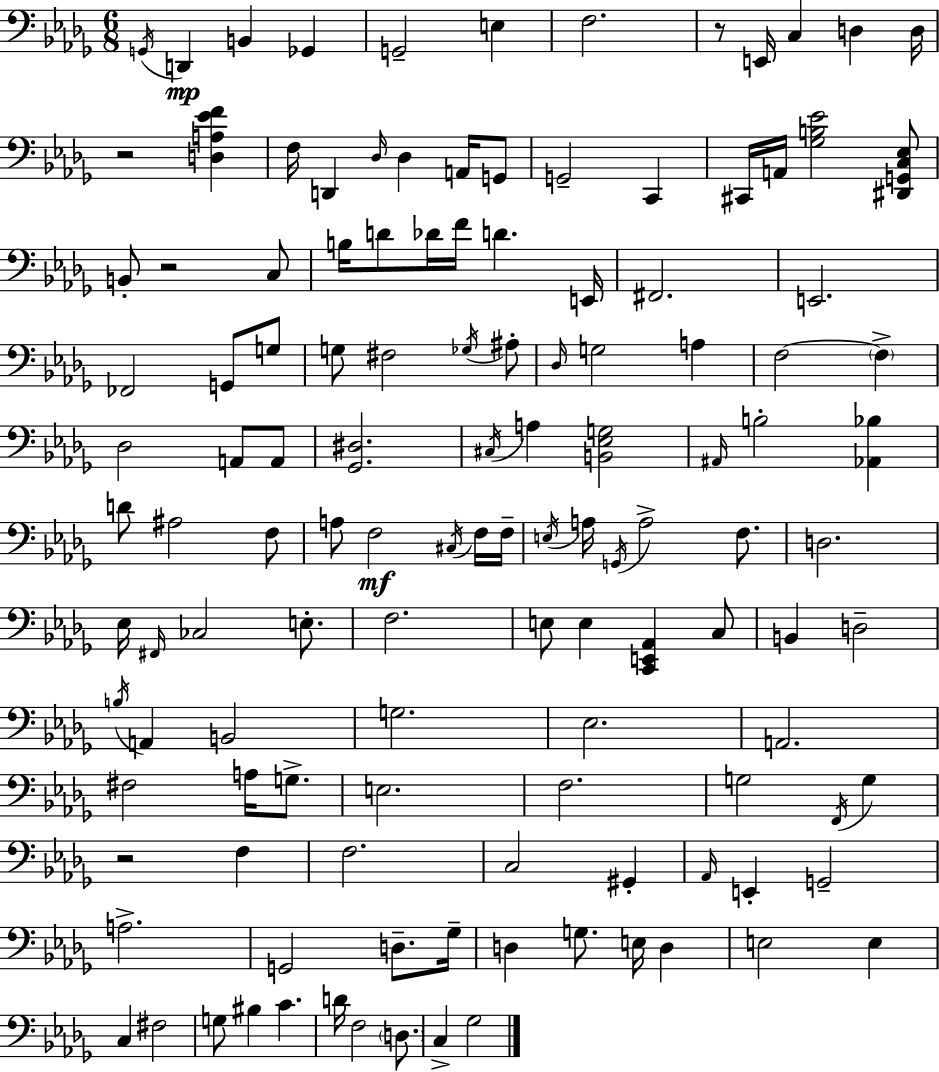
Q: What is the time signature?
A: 6/8